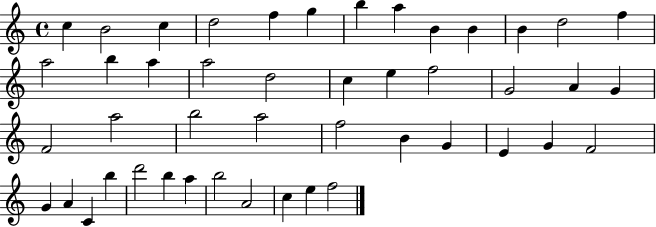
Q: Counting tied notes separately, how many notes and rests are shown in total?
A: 46